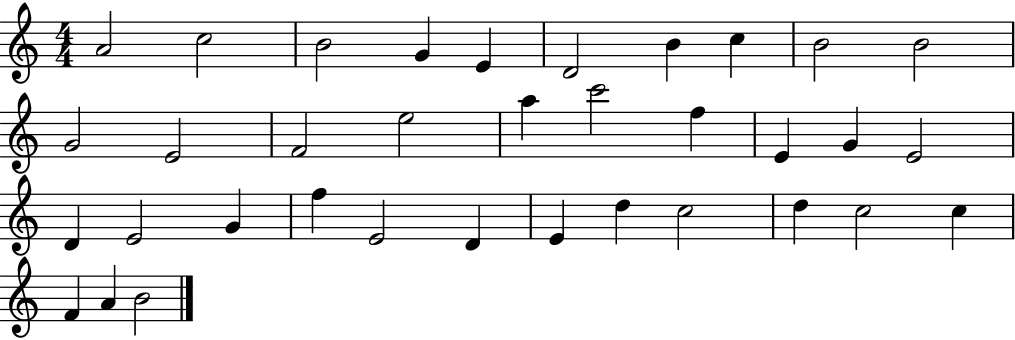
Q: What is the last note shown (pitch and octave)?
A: B4